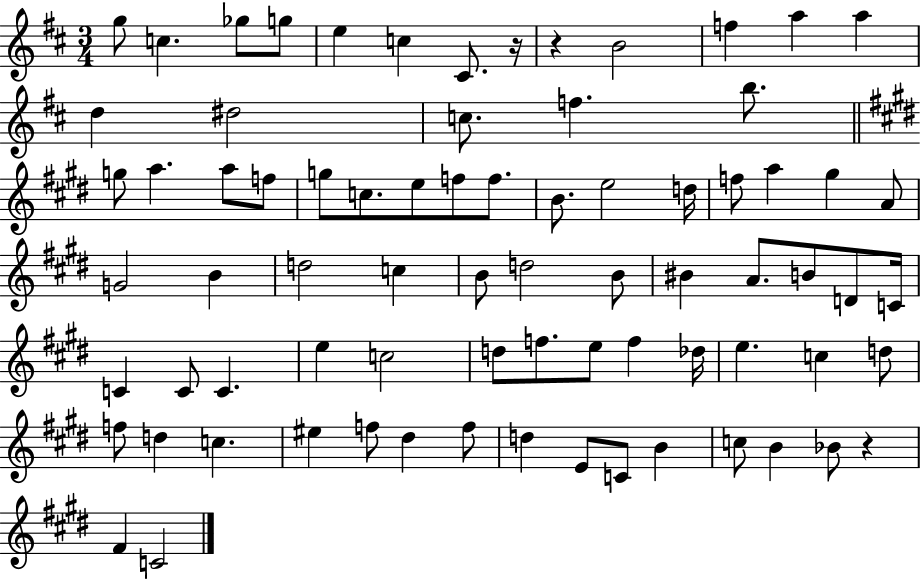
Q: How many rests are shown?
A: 3